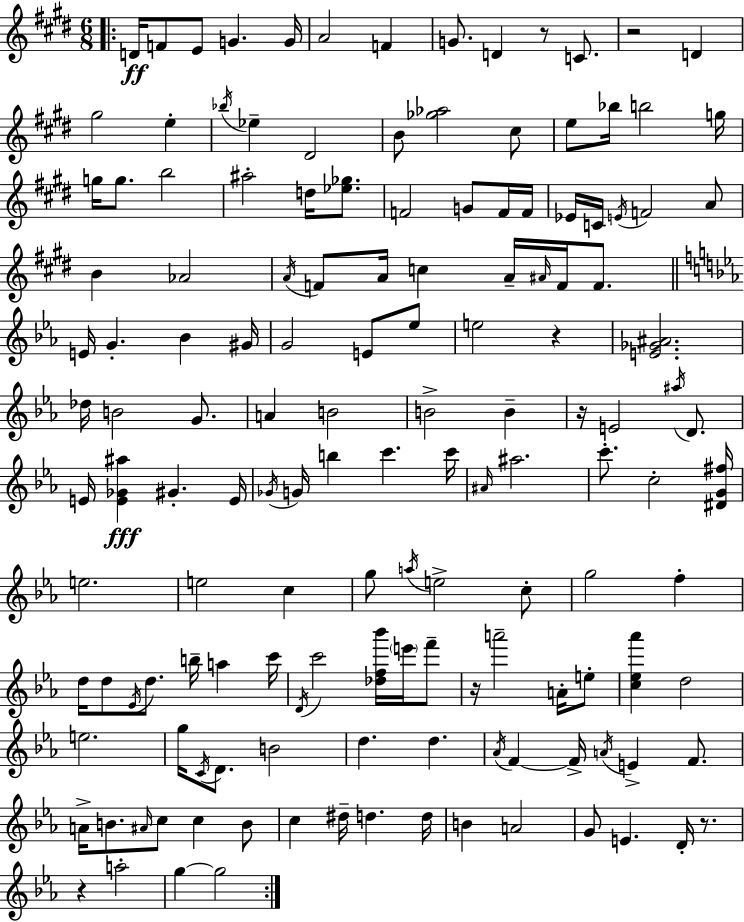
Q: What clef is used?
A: treble